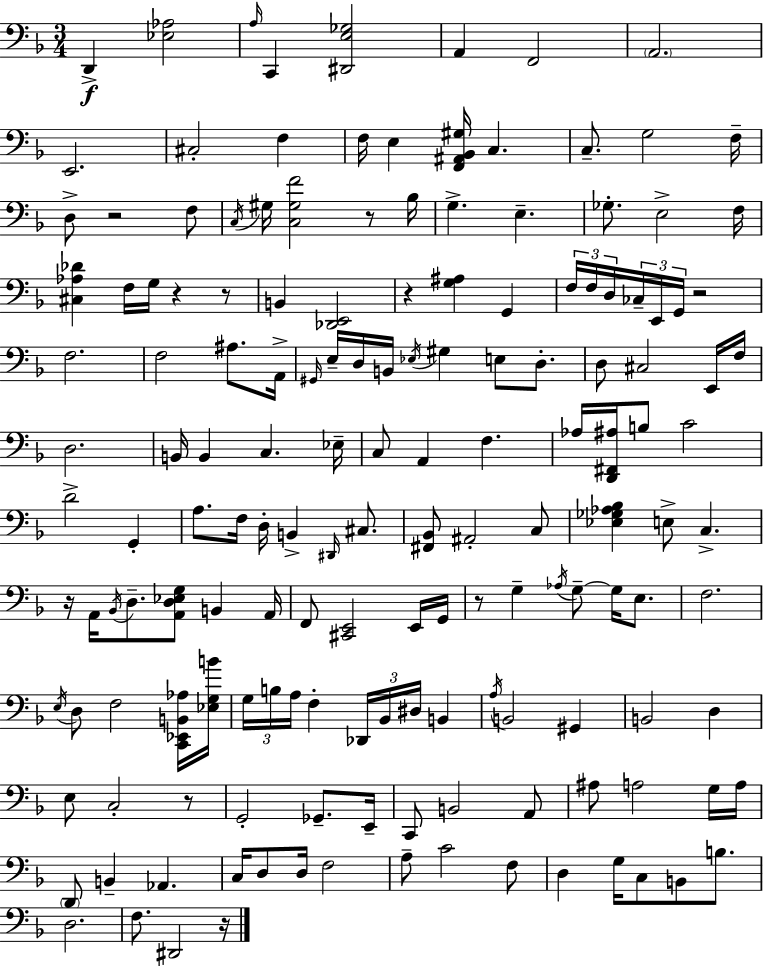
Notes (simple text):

D2/q [Eb3,Ab3]/h {A3/s} C2/q [D#2,E3,Gb3]/h A2/q F2/h A2/h. E2/h. C#3/h F3/q F3/s E3/q [F2,A#2,Bb2,G#3]/s C3/q. C3/e. G3/h F3/s D3/e R/h F3/e {C3/s} G#3/s [C3,G#3,F4]/h R/e Bb3/s G3/q. E3/q. Gb3/e. E3/h F3/s [C#3,Ab3,Db4]/q F3/s G3/s R/q R/e B2/q [Db2,E2]/h R/q [G3,A#3]/q G2/q 3(F3/s F3/s D3/s) 3(Cb3/s E2/s G2/s) R/h F3/h. F3/h A#3/e. A2/s {G#2/s} E3/s D3/s B2/s {Eb3/s} G#3/q E3/e D3/e. D3/e C#3/h E2/s F3/s D3/h. B2/s B2/q C3/q. Eb3/s C3/e A2/q F3/q. Ab3/s [D2,F#2,A#3]/s B3/e C4/h D4/h G2/q A3/e. F3/s D3/s B2/q {D#2/s} C#3/e. [F#2,Bb2]/e A#2/h C3/e [Eb3,Gb3,Ab3,Bb3]/q E3/e C3/q. R/s A2/s {Bb2/s} D3/e. [A2,D3,Eb3,G3]/e B2/q A2/s F2/e [C#2,E2]/h E2/s G2/s R/e G3/q {Ab3/s} G3/e G3/s E3/e. F3/h. {E3/s} D3/e F3/h [C2,Eb2,B2,Ab3]/s [Eb3,G3,B4]/s 3(G3/s B3/s A3/s) F3/q 3(Db2/s Bb2/s D#3/s) B2/q {A3/s} B2/h G#2/q B2/h D3/q E3/e C3/h R/e G2/h Gb2/e. E2/s C2/e B2/h A2/e A#3/e A3/h G3/s A3/s D2/e B2/q Ab2/q. C3/s D3/e D3/s F3/h A3/e C4/h F3/e D3/q G3/s C3/e B2/e B3/e. D3/h. F3/e. D#2/h R/s